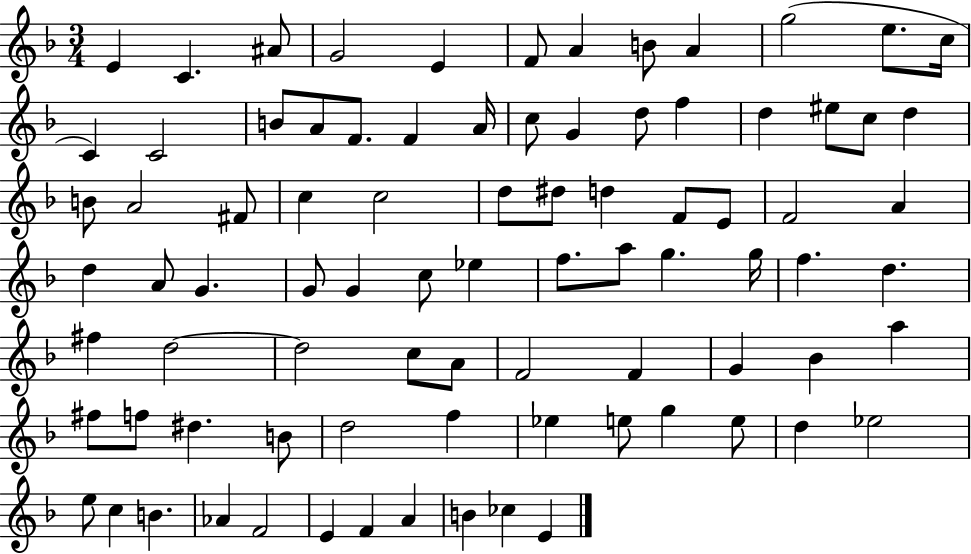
{
  \clef treble
  \numericTimeSignature
  \time 3/4
  \key f \major
  e'4 c'4. ais'8 | g'2 e'4 | f'8 a'4 b'8 a'4 | g''2( e''8. c''16 | \break c'4) c'2 | b'8 a'8 f'8. f'4 a'16 | c''8 g'4 d''8 f''4 | d''4 eis''8 c''8 d''4 | \break b'8 a'2 fis'8 | c''4 c''2 | d''8 dis''8 d''4 f'8 e'8 | f'2 a'4 | \break d''4 a'8 g'4. | g'8 g'4 c''8 ees''4 | f''8. a''8 g''4. g''16 | f''4. d''4. | \break fis''4 d''2~ | d''2 c''8 a'8 | f'2 f'4 | g'4 bes'4 a''4 | \break fis''8 f''8 dis''4. b'8 | d''2 f''4 | ees''4 e''8 g''4 e''8 | d''4 ees''2 | \break e''8 c''4 b'4. | aes'4 f'2 | e'4 f'4 a'4 | b'4 ces''4 e'4 | \break \bar "|."
}